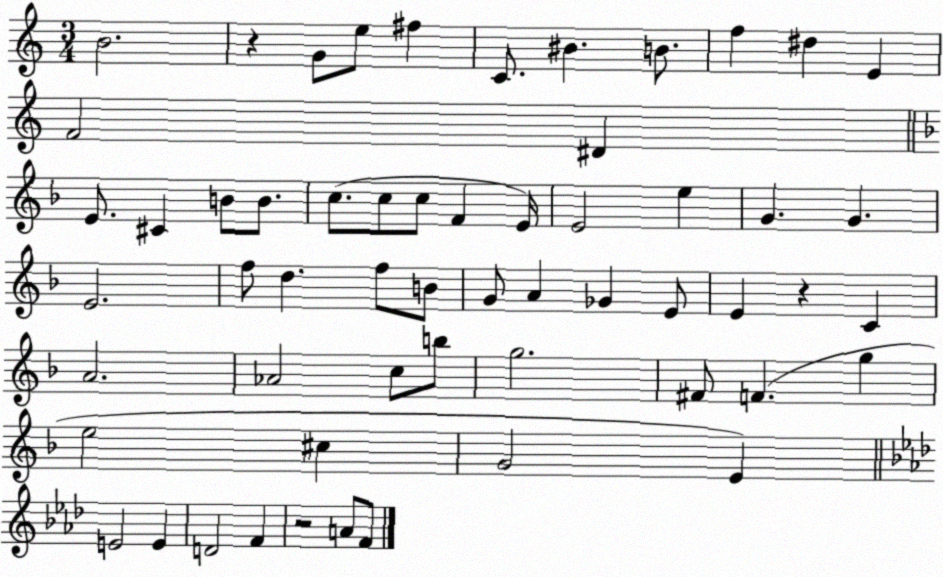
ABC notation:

X:1
T:
M:3/4
L:1/8
K:C
B6 | z2 G e ^f2 | C3/2 ^B3 =B3/2 | f2 ^d2 E2 |
F4 ^D2 ||
K:Dm
E3/2 ^C2 =B =B3/2 | (c3/2 c c F2 E/2) | E4 e2 | G3 G3 |
E6 | f d3 f =B | G A2 _G2 E | E2 z2 C2 |
A6 | _A4 c =b | g6 | ^F (=F3 g2 |
e4 ^c2 | G4 E2) ||
K:Ab
=E4 =E2 | =D4 F2 | z4 =A F |]